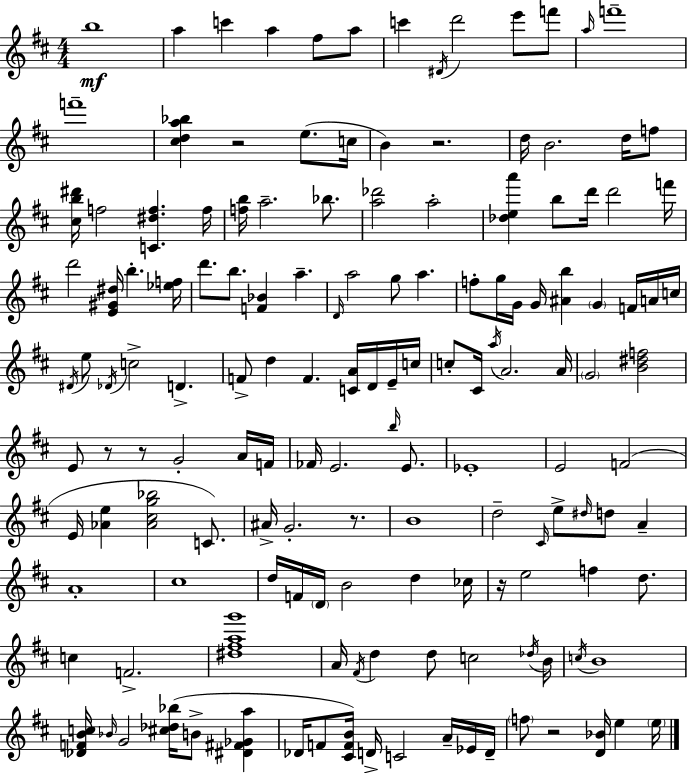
{
  \clef treble
  \numericTimeSignature
  \time 4/4
  \key d \major
  b''1\mf | a''4 c'''4 a''4 fis''8 a''8 | c'''4 \acciaccatura { dis'16 } d'''2 e'''8 f'''8 | \grace { a''16 } f'''1-- | \break f'''1-- | <cis'' d'' a'' bes''>4 r2 e''8.( c''16 | b'4) r2. | d''16 b'2. d''16 f''8 | \break <cis'' b'' dis'''>16 f''2 <c' dis'' f''>4. f''16 | <f'' b''>16 a''2.-- bes''8. | <a'' des'''>2 a''2-. | <des'' e'' a'''>4 b''8 d'''16 d'''2 f'''16 | \break d'''2 <e' gis' dis''>16 b''4.-. <ees'' f''>16 | d'''8. b''8. <f' bes'>4 a''4.-- | \grace { d'16 } a''2 g''8 a''4. | f''8-. g''16 g'16 g'16 <ais' b''>4 \parenthesize g'4 f'16 a'16 c''16 | \break \acciaccatura { dis'16 } e''8 \acciaccatura { des'16 } c''2-> d'4.-> | f'8-> d''4 f'4. <c' a'>16 d'16 e'16-- c''16 | c''8-. cis'16 \acciaccatura { a''16 } a'2. a'16 | \parenthesize g'2 <b' dis'' f''>2 | \break e'8 r8 r8 g'2-. a'16 f'16 | fes'16 e'2. \grace { b''16 } e'8. | ees'1-. | e'2 f'2( | \break e'16 <aes' e''>4 <aes' cis'' g'' bes''>2 c'8.) | ais'16-> g'2.-. r8. | b'1 | d''2-- \grace { cis'16 } e''8-> \grace { dis''16 } d''8 a'4-- | \break a'1-. | cis''1 | d''16 f'16 \parenthesize d'16 b'2 d''4 ces''16 | r16 e''2 f''4 d''8. | \break c''4 f'2.-> | <dis'' fis'' a'' g'''>1 | a'16 \acciaccatura { fis'16 } d''4 d''8 c''2 \acciaccatura { des''16 } b'16 | \acciaccatura { c''16 } b'1 | \break <des' f' b' c''>16 \grace { bes'16 } g'2 <cis'' des'' bes''>16( b'8-> <dis' fis' ges' a''>4 | des'16 f'8 <cis' f' b'>16) d'16-> c'2 a'16-- ees'16 d'16-- | \parenthesize f''8 r2 <d' bes'>16 e''4 \parenthesize e''16 | \bar "|."
}